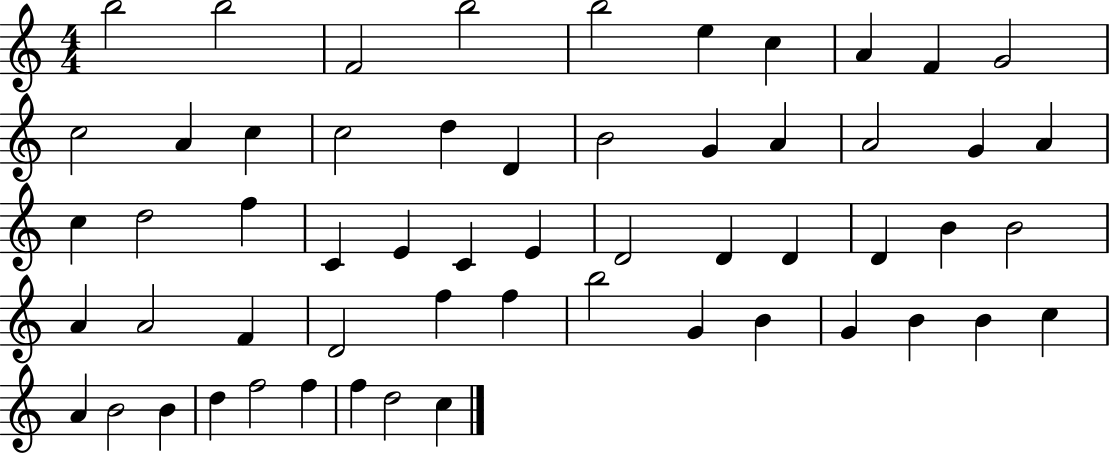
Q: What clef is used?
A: treble